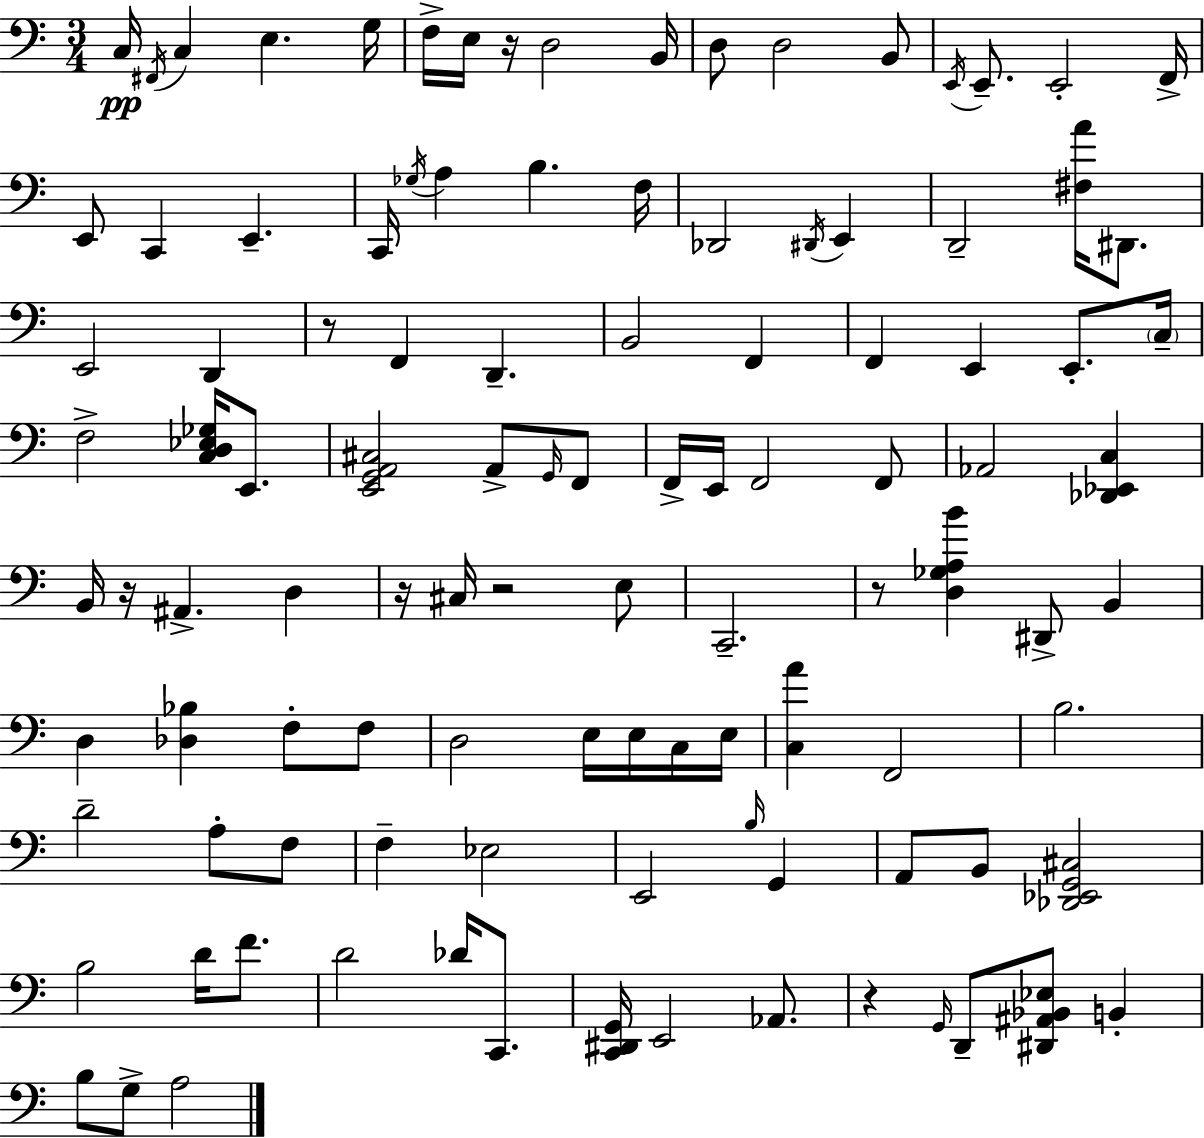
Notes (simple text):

C3/s {F#2/s} C3/q E3/q. G3/s F3/s E3/s R/s D3/h B2/s D3/e D3/h B2/e {E2/s} E2/e. E2/h F2/s E2/e C2/q E2/q. C2/s {Gb3/s} A3/q B3/q. F3/s Db2/h {D#2/s} E2/q D2/h [F#3,A4]/s D#2/e. E2/h D2/q R/e F2/q D2/q. B2/h F2/q F2/q E2/q E2/e. C3/s F3/h [C3,D3,Eb3,Gb3]/s E2/e. [E2,G2,A2,C#3]/h A2/e {G2/s} F2/e F2/s E2/s F2/h F2/e Ab2/h [Db2,Eb2,C3]/q B2/s R/s A#2/q. D3/q R/s C#3/s R/h E3/e C2/h. R/e [D3,Gb3,A3,B4]/q D#2/e B2/q D3/q [Db3,Bb3]/q F3/e F3/e D3/h E3/s E3/s C3/s E3/s [C3,A4]/q F2/h B3/h. D4/h A3/e F3/e F3/q Eb3/h E2/h {B3/s} G2/q A2/e B2/e [Db2,Eb2,G2,C#3]/h B3/h D4/s F4/e. D4/h Db4/s C2/e. [C2,D#2,G2]/s E2/h Ab2/e. R/q {G2/s} D2/e [D#2,A#2,Bb2,Eb3]/e B2/q B3/e G3/e A3/h